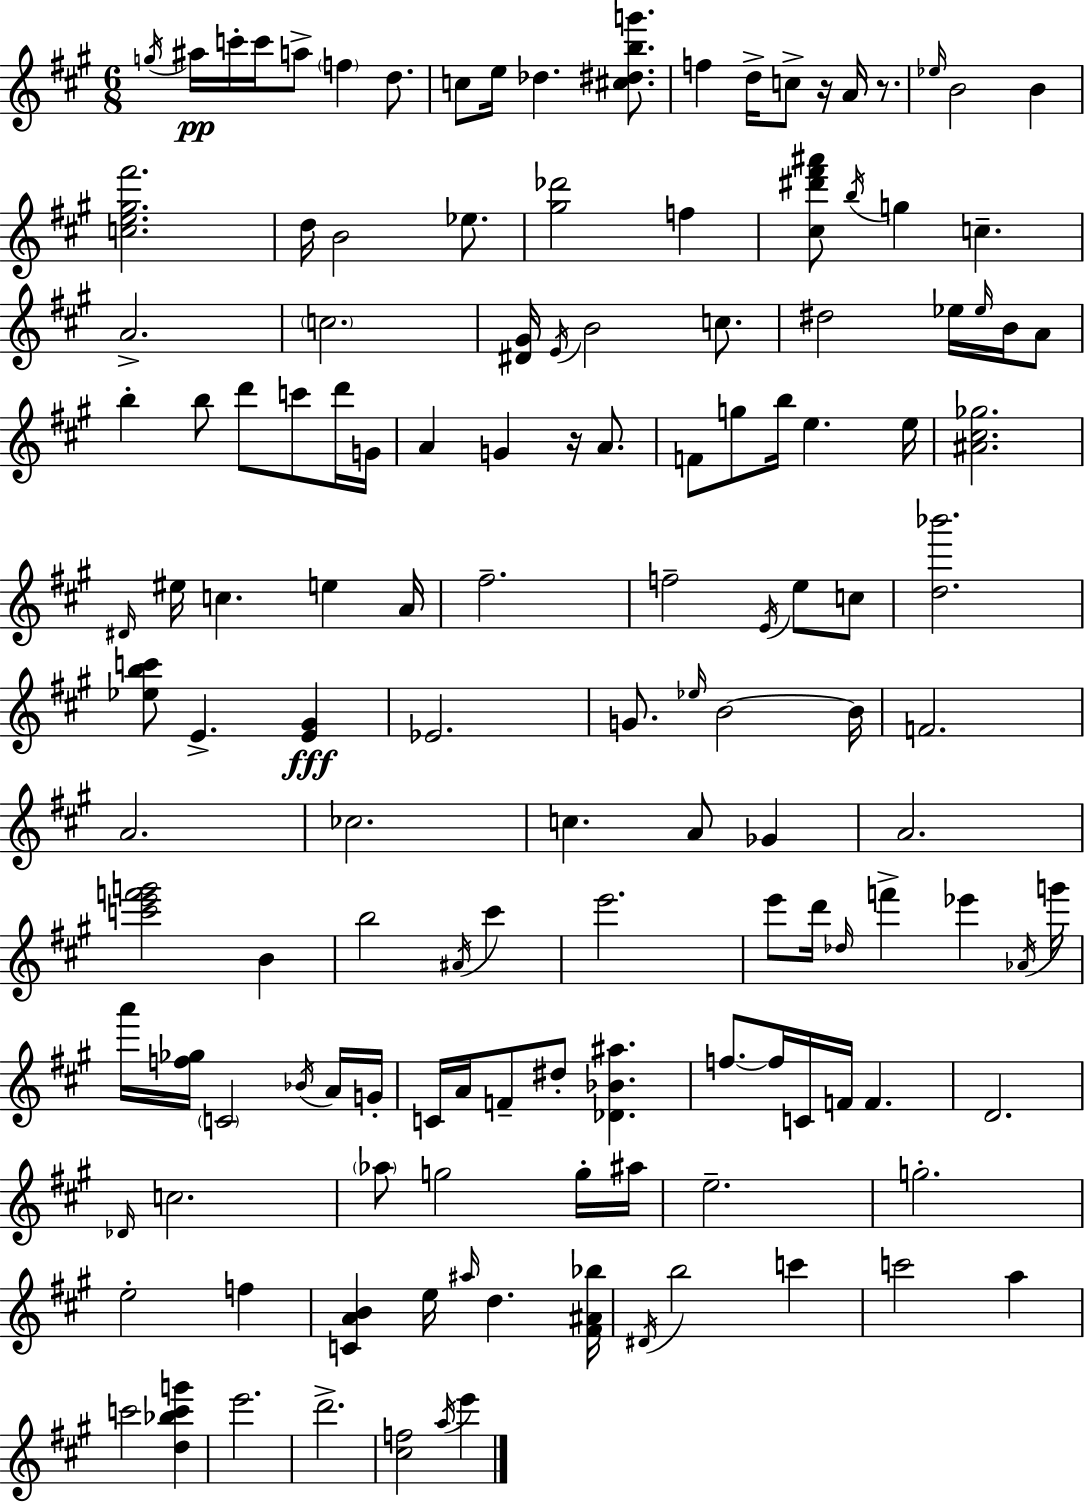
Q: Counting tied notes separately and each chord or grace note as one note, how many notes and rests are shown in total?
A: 140